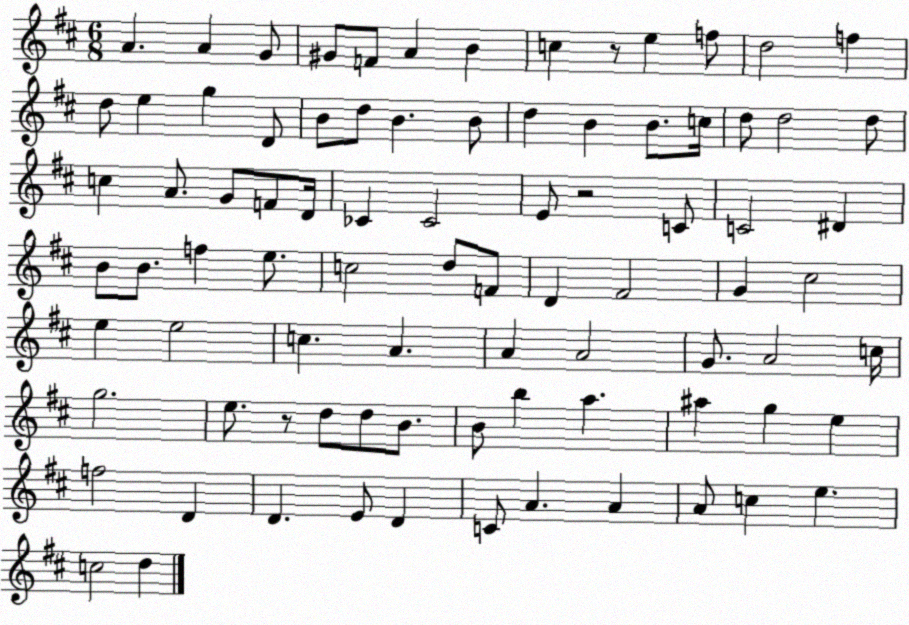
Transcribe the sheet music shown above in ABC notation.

X:1
T:
M:6/8
L:1/8
K:D
A3 A2 G | ^G =F A2 B2 | =c2 z e2 =f | d4 =f2 |
d e2 g2 D | B d B3 B | d2 B2 B3/2 =c/2 | d d4 d |
=c2 A3/2 G =F D/2 | _C2 _C4 | E z4 =C | =C4 ^D2 |
B B3/2 =f2 e3/2 | =c4 d =F | D2 F4 | G2 c4 |
e2 e4 | =c3 A3 | A2 A4 | G3/2 A4 =c/2 |
g6 | e3/2 z d d B3/2 | B b2 a3 | ^a2 g2 e2 |
=f4 D2 | D3 E D2 | =C A3 A2 | A =c2 e3 |
=c4 d2 |]